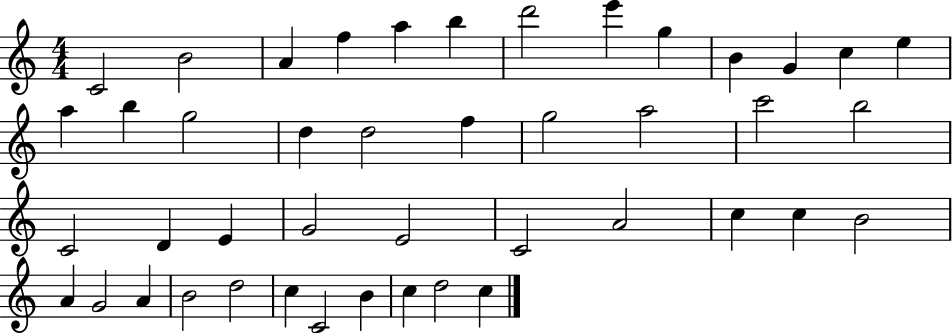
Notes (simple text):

C4/h B4/h A4/q F5/q A5/q B5/q D6/h E6/q G5/q B4/q G4/q C5/q E5/q A5/q B5/q G5/h D5/q D5/h F5/q G5/h A5/h C6/h B5/h C4/h D4/q E4/q G4/h E4/h C4/h A4/h C5/q C5/q B4/h A4/q G4/h A4/q B4/h D5/h C5/q C4/h B4/q C5/q D5/h C5/q